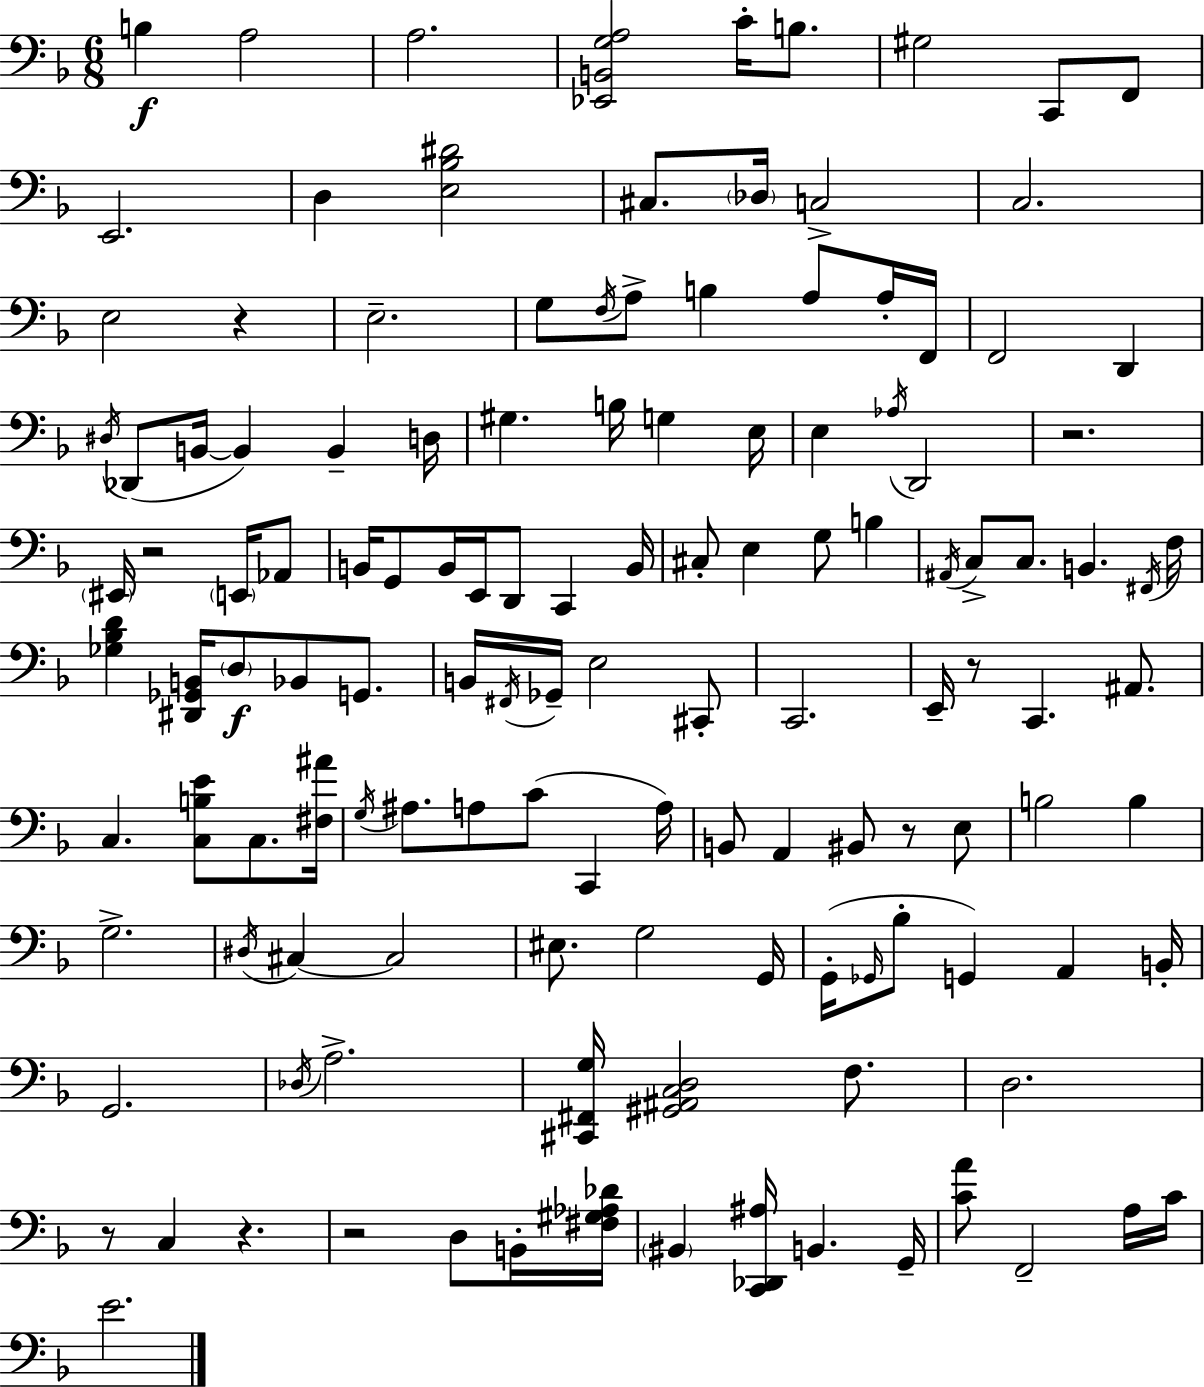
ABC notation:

X:1
T:
M:6/8
L:1/8
K:F clef=bass
!f!=B,2 A,4 | A,6 | [_E,,=B,,G,A,]4 .C/2 =B,3/2 | ^G,4 C,, F,, |
E,,6 | D,2 [E,B,^D]4 | ^C,3/2 _D,/2 !accent!=C,4 | C,6 |
E,4 z2 | !tenuto!E,6 | G, {/F,/2} !accent!A, =B,2 A, .A,/2 F,,/2 | F,,4 D,,2 |
{/^D,/2} (_D,, =B,,/2- =B,,2) !tenuto!=B,,2 =D,/2 | ^G,3 =B,/2 =G,2 E,/2 | E,2 {/_A,/2} D,,4 | z6 |
^E,,/2 z4 =E,,/2 _A,, | =B,,/2 G,, =B,,/2 E,,/2 D,, C,,2 =B,,/2 | .^C, E,2 G, =B,2 | {/^A,,/2} !accent!C, C,3/2 =B,,3 {/^F,,/2} =F,/2 |
[_G,B,D]2 [^D,,_G,,=B,,]/2 !f!=D, _B,, =G,,3/2 | =B,,/2 {/^F,,/2} !tenuto!_G,,/2 E,4 .^C,, | C,,6 | !tenuto!E,,/2 z C,,3 ^A,,3/2 |
C,3 [C,=B,E] C,3/2 [^F,^A]/2 | {/G,/2} ^A,3/2 =A, (C C,,2 =A,/2) | =B,, A,,2 ^B,, z E, | =B,4 =B,2 |
!accent!G,6 | {/^D,/2} ^C,2- ^C,4 | ^E,3/2 G,4 G,,/2 | (.G,,/2 {_G,,/2} .B, =G,,2) A,,2 .=B,,/2 |
G,,6 | {/_D,/2} !accent!A,6 | [^C,,^F,,G,]/2 [^G,,^A,,=C,D,]4 =F,3/2 | D,6 |
z C,2 z3 | z4 D, .=B,,/2 [^F,^G,_A,_D]/2 | ^B,,2 [C,,_D,,^A,]/2 =B,,3 !tenuto!G,,/2 | [CA] !tenuto!F,,4 A,/2 C/2 |
E6 |]